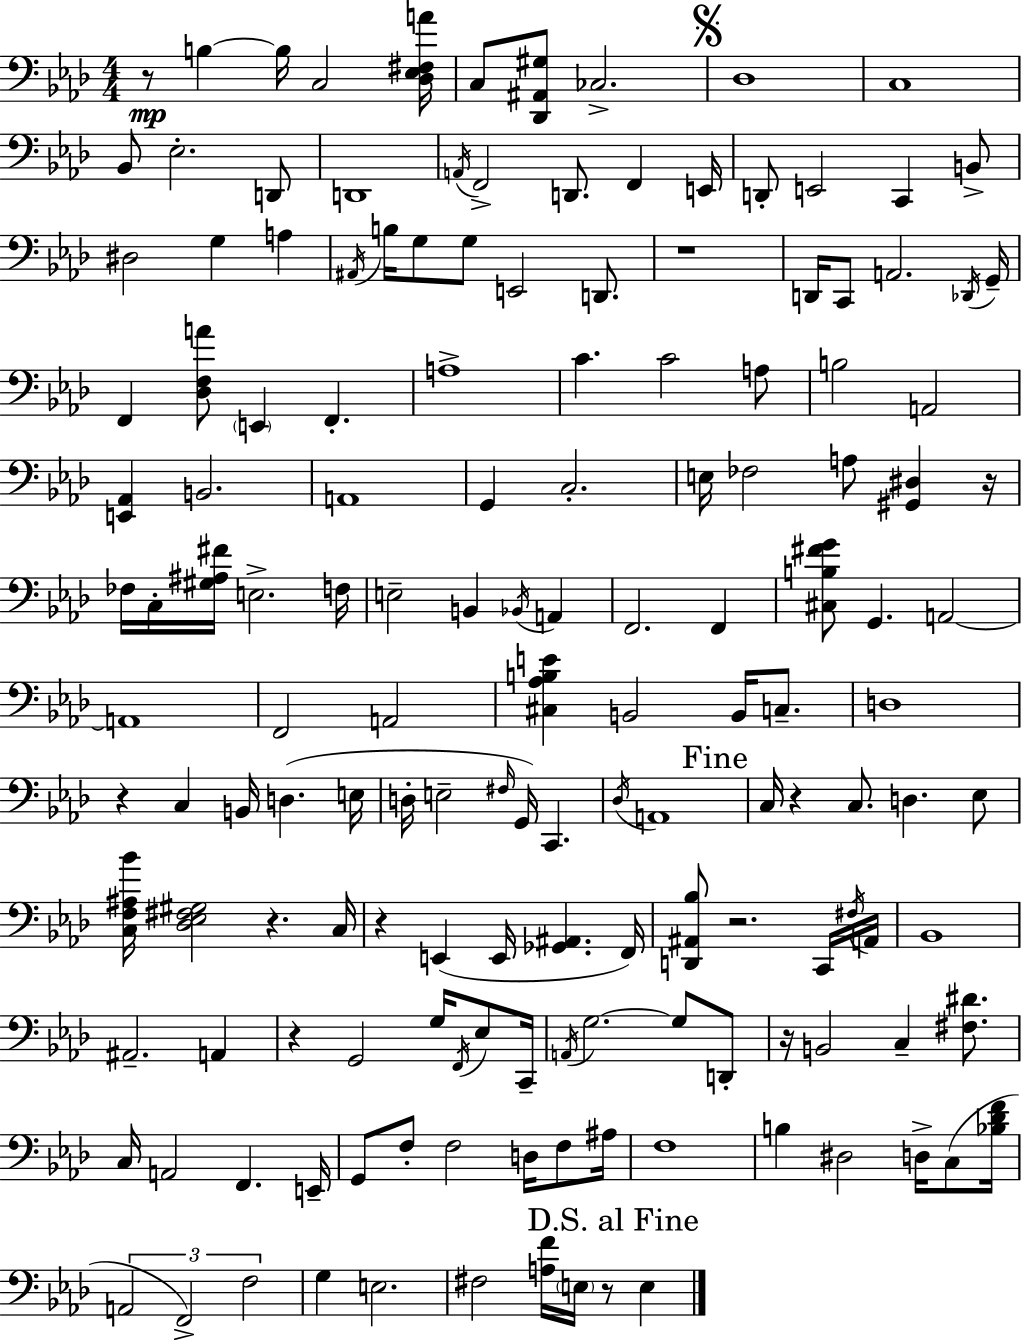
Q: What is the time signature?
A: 4/4